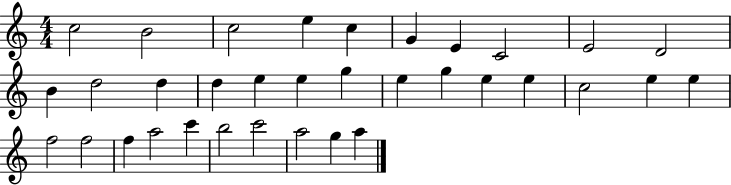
{
  \clef treble
  \numericTimeSignature
  \time 4/4
  \key c \major
  c''2 b'2 | c''2 e''4 c''4 | g'4 e'4 c'2 | e'2 d'2 | \break b'4 d''2 d''4 | d''4 e''4 e''4 g''4 | e''4 g''4 e''4 e''4 | c''2 e''4 e''4 | \break f''2 f''2 | f''4 a''2 c'''4 | b''2 c'''2 | a''2 g''4 a''4 | \break \bar "|."
}